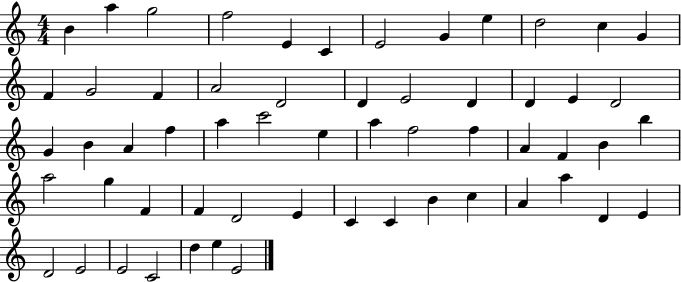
B4/q A5/q G5/h F5/h E4/q C4/q E4/h G4/q E5/q D5/h C5/q G4/q F4/q G4/h F4/q A4/h D4/h D4/q E4/h D4/q D4/q E4/q D4/h G4/q B4/q A4/q F5/q A5/q C6/h E5/q A5/q F5/h F5/q A4/q F4/q B4/q B5/q A5/h G5/q F4/q F4/q D4/h E4/q C4/q C4/q B4/q C5/q A4/q A5/q D4/q E4/q D4/h E4/h E4/h C4/h D5/q E5/q E4/h